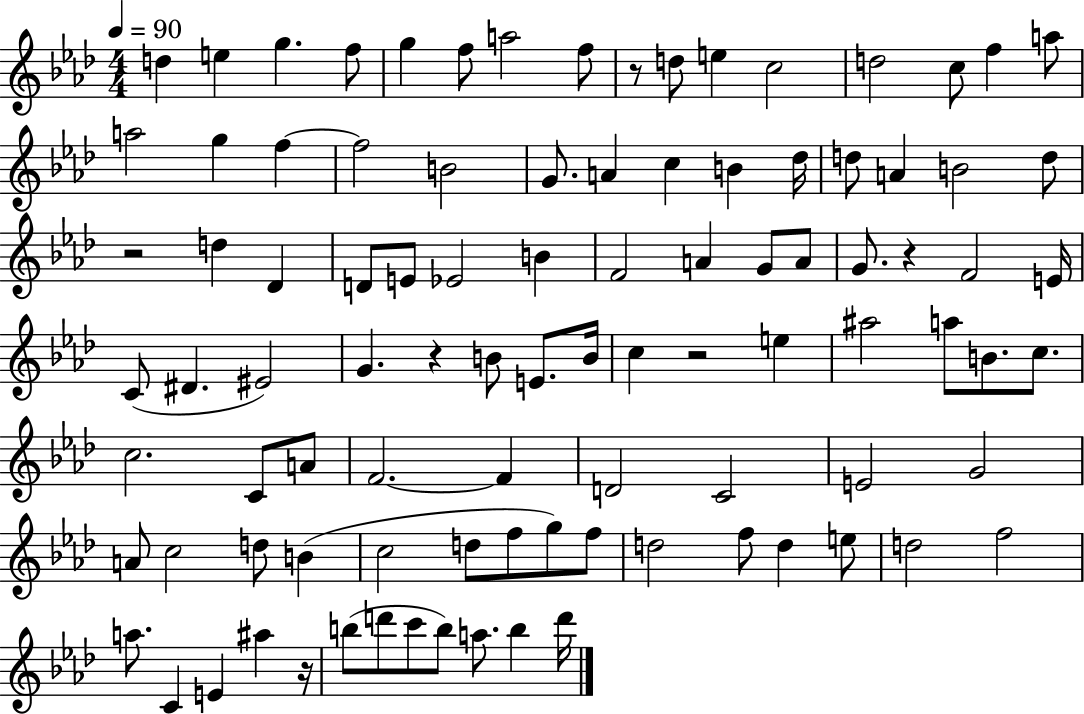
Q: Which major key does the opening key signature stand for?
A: Ab major